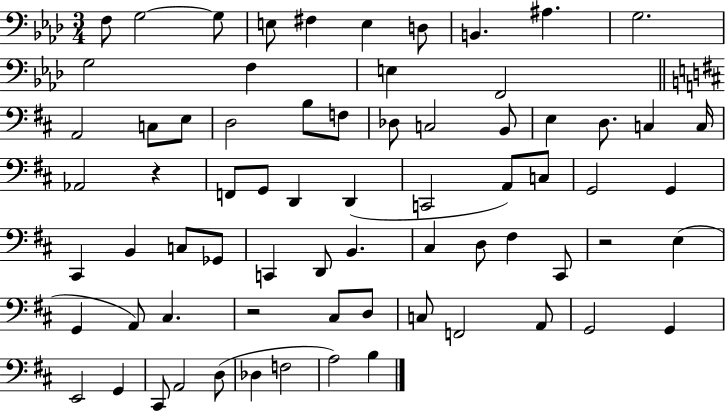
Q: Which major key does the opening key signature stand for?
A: Ab major